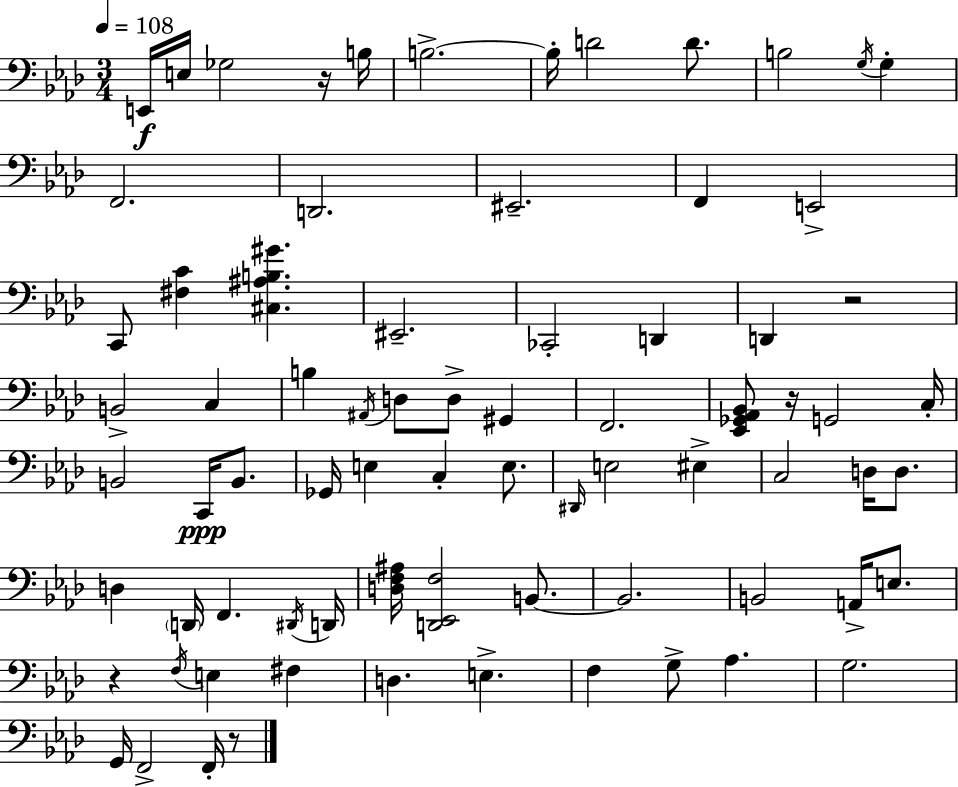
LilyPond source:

{
  \clef bass
  \numericTimeSignature
  \time 3/4
  \key aes \major
  \tempo 4 = 108
  e,16\f e16 ges2 r16 b16 | b2.->~ | b16-. d'2 d'8. | b2 \acciaccatura { g16 } g4-. | \break f,2. | d,2. | eis,2.-- | f,4 e,2-> | \break c,8 <fis c'>4 <cis ais b gis'>4. | eis,2.-- | ces,2-. d,4 | d,4 r2 | \break b,2-> c4 | b4 \acciaccatura { ais,16 } d8 d8-> gis,4 | f,2. | <ees, ges, aes, bes,>8 r16 g,2 c16-. | \break b,2 c,16\ppp b,8. | ges,16 e4 c4-. e8. | \grace { dis,16 } e2 eis4-> | c2 d16 d8. | \break d4 \parenthesize d,16 f,4. \acciaccatura { dis,16 } d,16 | <d f ais>16 <d, ees, f>2 b,8.~ | b,2. | b,2 a,16-> e8. | \break r4 \acciaccatura { f16 } e4 fis4 | d4. e4.-> | f4 g8-> aes4. | g2. | \break g,16 f,2-> f,16-. r8 | \bar "|."
}